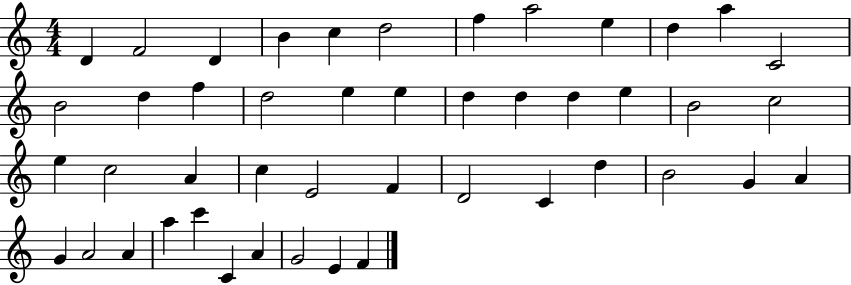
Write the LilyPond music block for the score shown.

{
  \clef treble
  \numericTimeSignature
  \time 4/4
  \key c \major
  d'4 f'2 d'4 | b'4 c''4 d''2 | f''4 a''2 e''4 | d''4 a''4 c'2 | \break b'2 d''4 f''4 | d''2 e''4 e''4 | d''4 d''4 d''4 e''4 | b'2 c''2 | \break e''4 c''2 a'4 | c''4 e'2 f'4 | d'2 c'4 d''4 | b'2 g'4 a'4 | \break g'4 a'2 a'4 | a''4 c'''4 c'4 a'4 | g'2 e'4 f'4 | \bar "|."
}